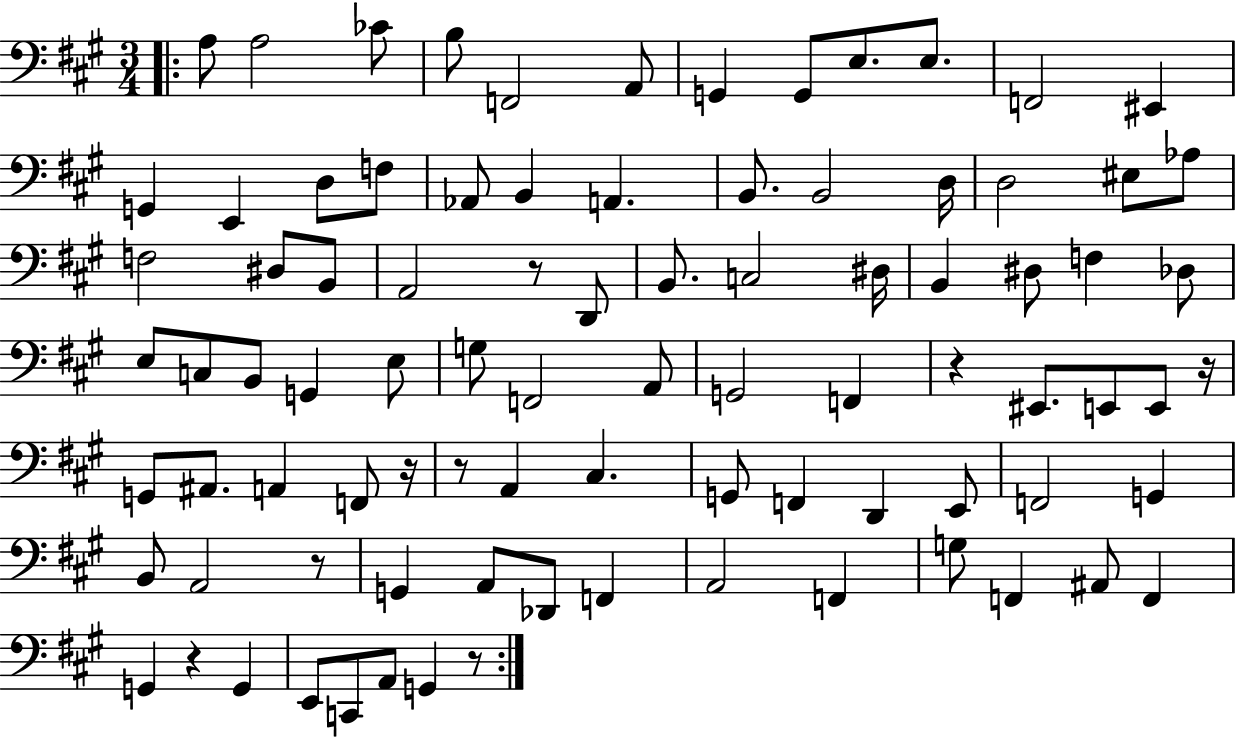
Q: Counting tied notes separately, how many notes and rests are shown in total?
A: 88